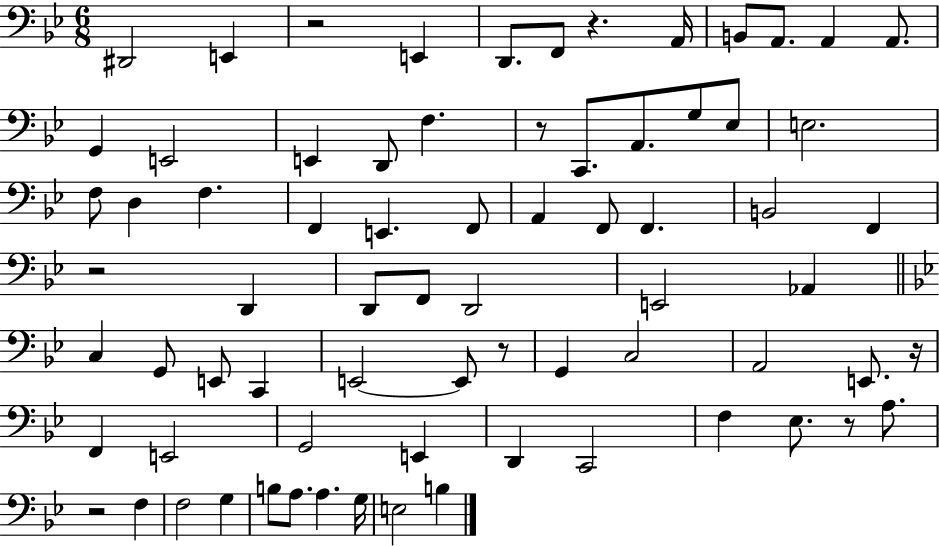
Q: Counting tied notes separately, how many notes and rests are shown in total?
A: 73